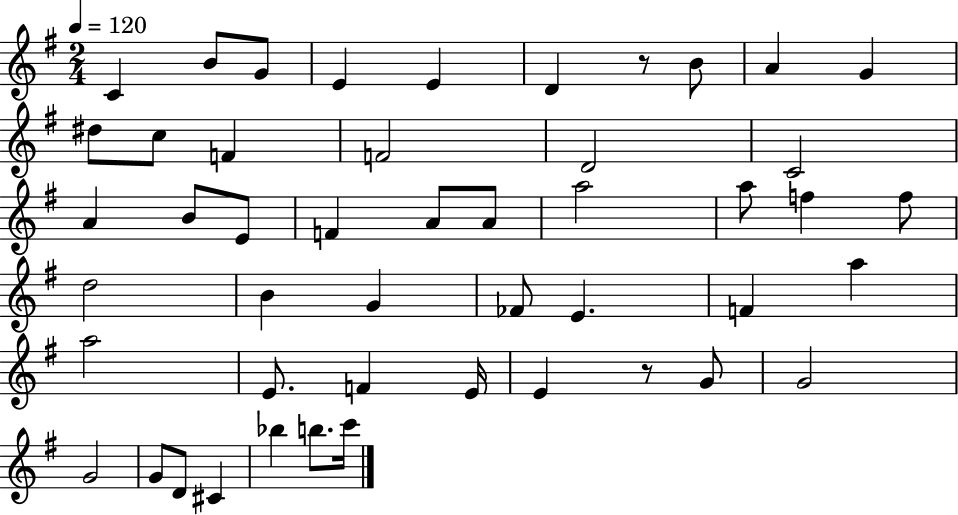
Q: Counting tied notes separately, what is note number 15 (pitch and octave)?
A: C4